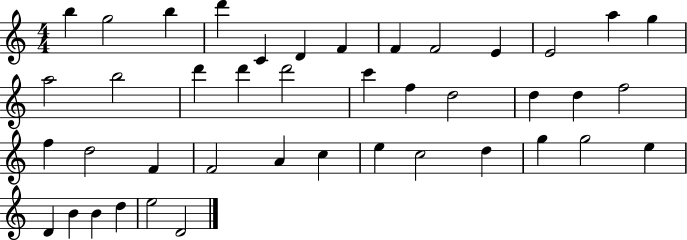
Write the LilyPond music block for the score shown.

{
  \clef treble
  \numericTimeSignature
  \time 4/4
  \key c \major
  b''4 g''2 b''4 | d'''4 c'4 d'4 f'4 | f'4 f'2 e'4 | e'2 a''4 g''4 | \break a''2 b''2 | d'''4 d'''4 d'''2 | c'''4 f''4 d''2 | d''4 d''4 f''2 | \break f''4 d''2 f'4 | f'2 a'4 c''4 | e''4 c''2 d''4 | g''4 g''2 e''4 | \break d'4 b'4 b'4 d''4 | e''2 d'2 | \bar "|."
}